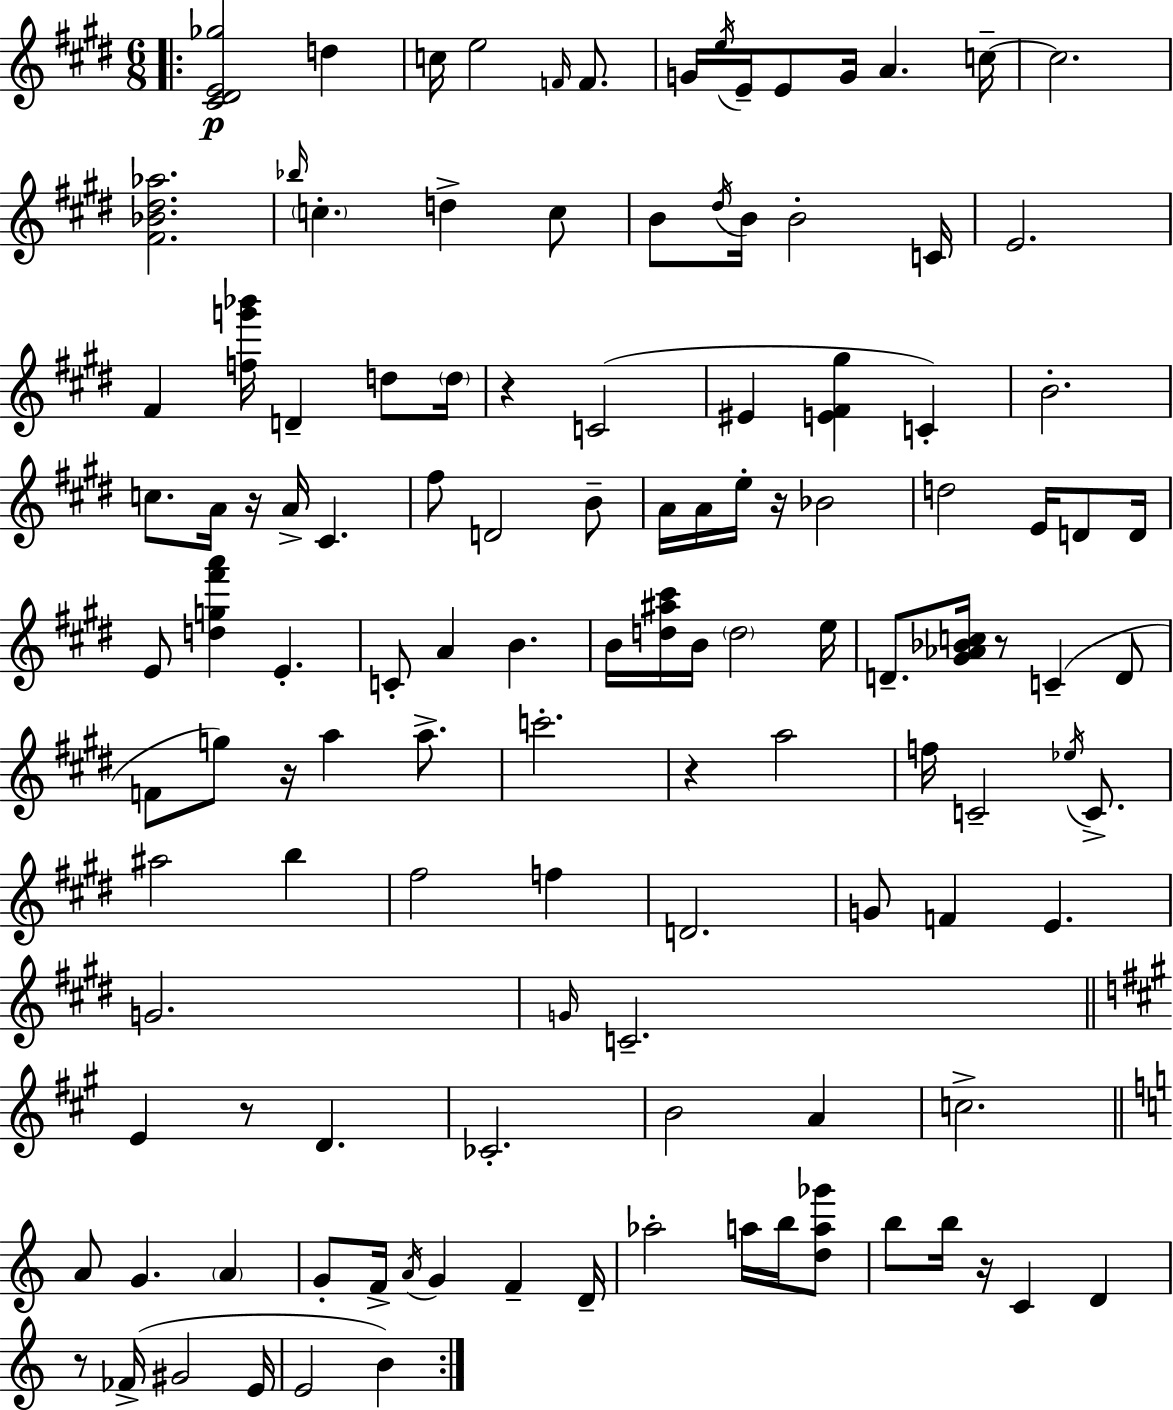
{
  \clef treble
  \numericTimeSignature
  \time 6/8
  \key e \major
  \repeat volta 2 { \bar ".|:" <cis' dis' e' ges''>2\p d''4 | c''16 e''2 \grace { f'16 } f'8. | g'16 \acciaccatura { e''16 } e'16-- e'8 g'16 a'4. c''16--~ | c''2. | \break <fis' bes' dis'' aes''>2. | \grace { bes''16 } \parenthesize c''4.-. d''4-> c''8 | b'8 \acciaccatura { dis''16 } b'16 b'2-. c'16 | e'2. | \break fis'4 <f'' g''' bes'''>16 d'4-- d''8 \parenthesize d''16 | r4 c'2( | eis'4 <e' fis' gis''>4 c'4-.) | b'2.-. | \break c''8. a'16 r16 a'16-> cis'4. | fis''8 d'2 b'8-- | a'16 a'16 e''16-. r16 bes'2 | d''2 e'16 d'8 d'16 | \break e'8 <d'' g'' fis''' a'''>4 e'4.-. | c'8-. a'4 b'4. | b'16 <d'' ais'' cis'''>16 b'16 \parenthesize d''2 e''16 | d'8.-- <gis' aes' bes' c''>16 r8 c'4--( d'8 | \break f'8 g''8) r16 a''4 a''8.-> | c'''2.-. | r4 a''2 | f''16 c'2-- \acciaccatura { ees''16 } c'8.-> | \break ais''2 b''4 | fis''2 f''4 | d'2. | g'8 f'4 e'4. | \break g'2. | \grace { g'16 } c'2.-- | \bar "||" \break \key a \major e'4 r8 d'4. | ces'2.-. | b'2 a'4 | c''2.-> | \break \bar "||" \break \key c \major a'8 g'4. \parenthesize a'4 | g'8-. f'16-> \acciaccatura { a'16 } g'4 f'4-- d'16-- | aes''2-. a''16 b''16 <d'' a'' ges'''>8 | b''8 b''16 r16 c'4 d'4 | \break r8 fes'16->( gis'2 e'16 | e'2 b'4) | }
}